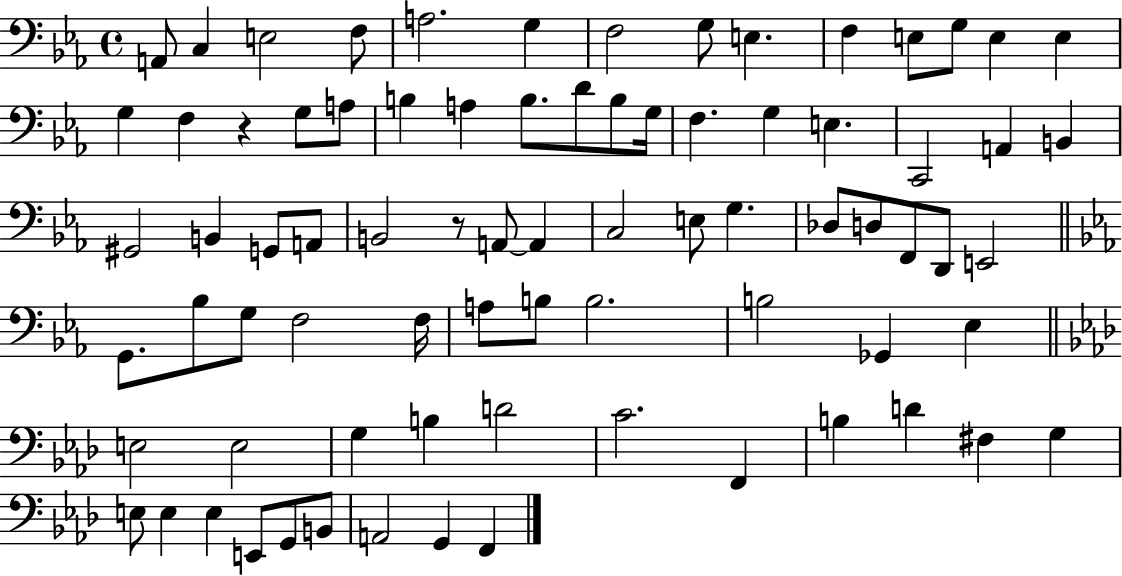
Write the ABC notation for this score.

X:1
T:
M:C
L:1/8
K:Eb clef=bass
=A,, C,2 =E,4 F, | =A,6 G,2 | F,4 G, =E,3 | F,2 =E, G, =E,2 =E,2 |
G,2 F,2 z2 G, =A, | =B,2 =A,2 =B,3/2 D =B, G,/2 | F,3 G,2 =E,3 | C,,4 =A,,2 =B,,2 |
^G,,4 =B,,2 =G,, =A,, | =B,,4 z =A,,- =A,,2 | C,4 =E, G,3 | _D, =D, F,, =D,, =E,,4 ||
K:Cm clef=bass
G,,3/2 B, G, F,4 F,/2 | =A, =B, =B,6 | =B,4 _G,,2 E,2 ||
K:Fm clef=bass
=E,4 =E,4 | G,2 =B,2 =D4 | C6 F,,2 | =B,2 =D2 ^F,2 G,2 |
=E, =E,2 =E,2 =E,, G,, =B,, | =A,,4 G,,2 F,,2 |]